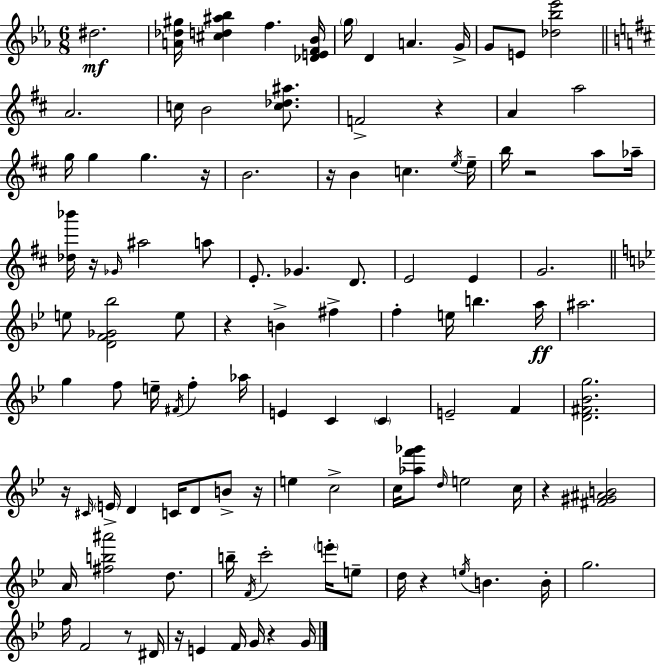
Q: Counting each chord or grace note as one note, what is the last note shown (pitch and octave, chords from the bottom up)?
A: G4